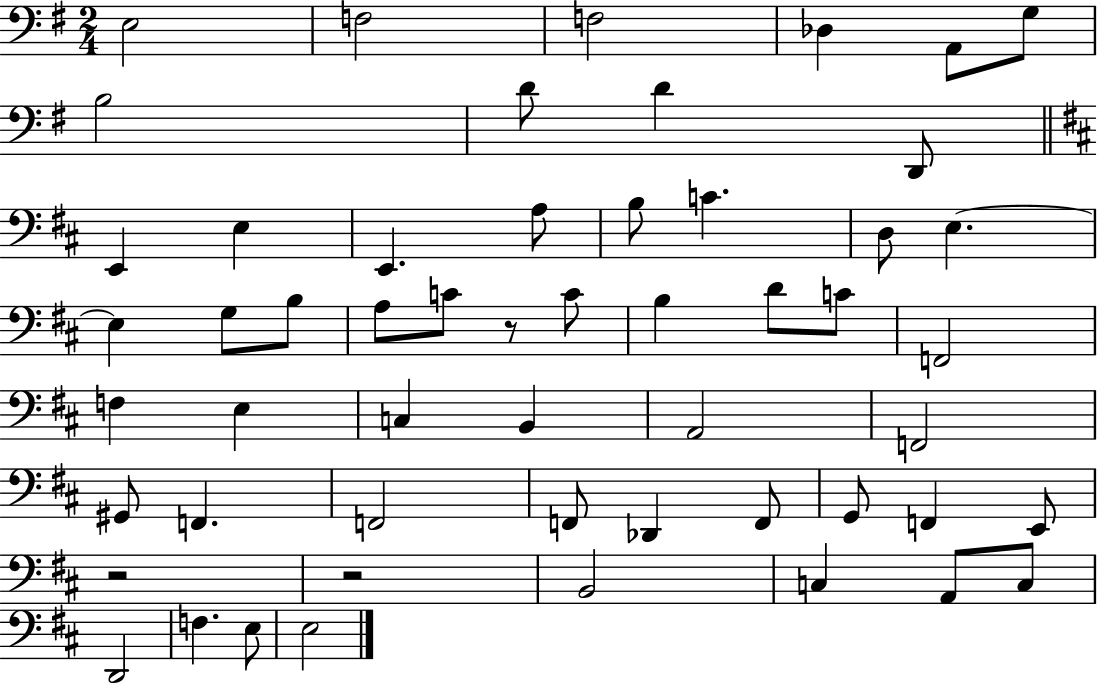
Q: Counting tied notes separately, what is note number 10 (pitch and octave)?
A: D2